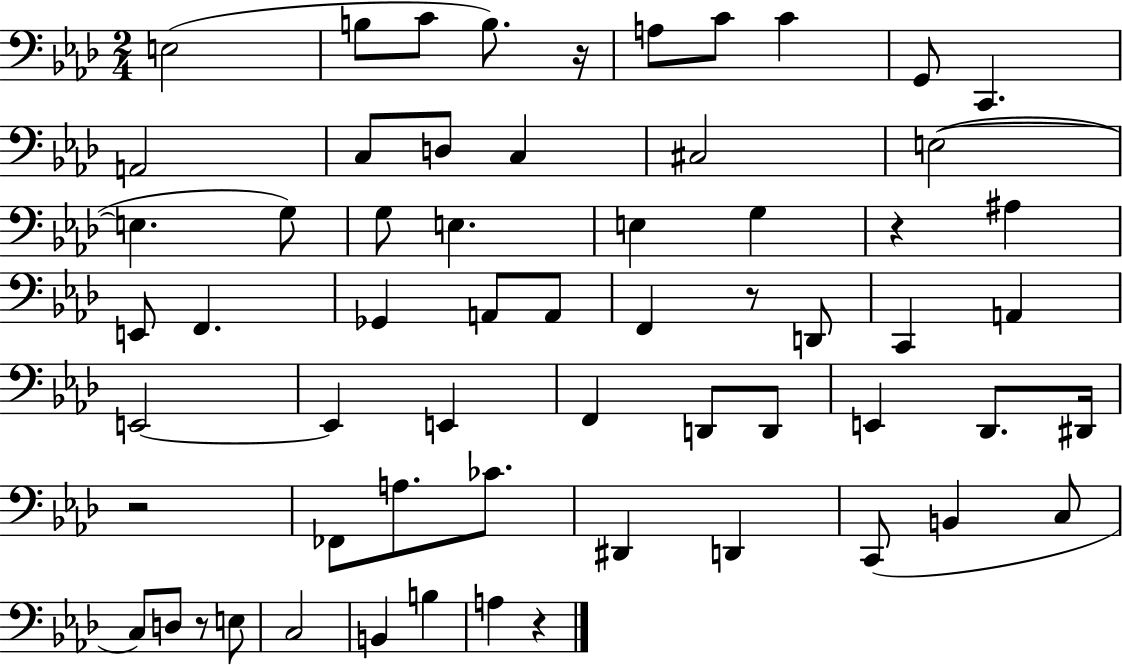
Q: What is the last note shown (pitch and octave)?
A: A3